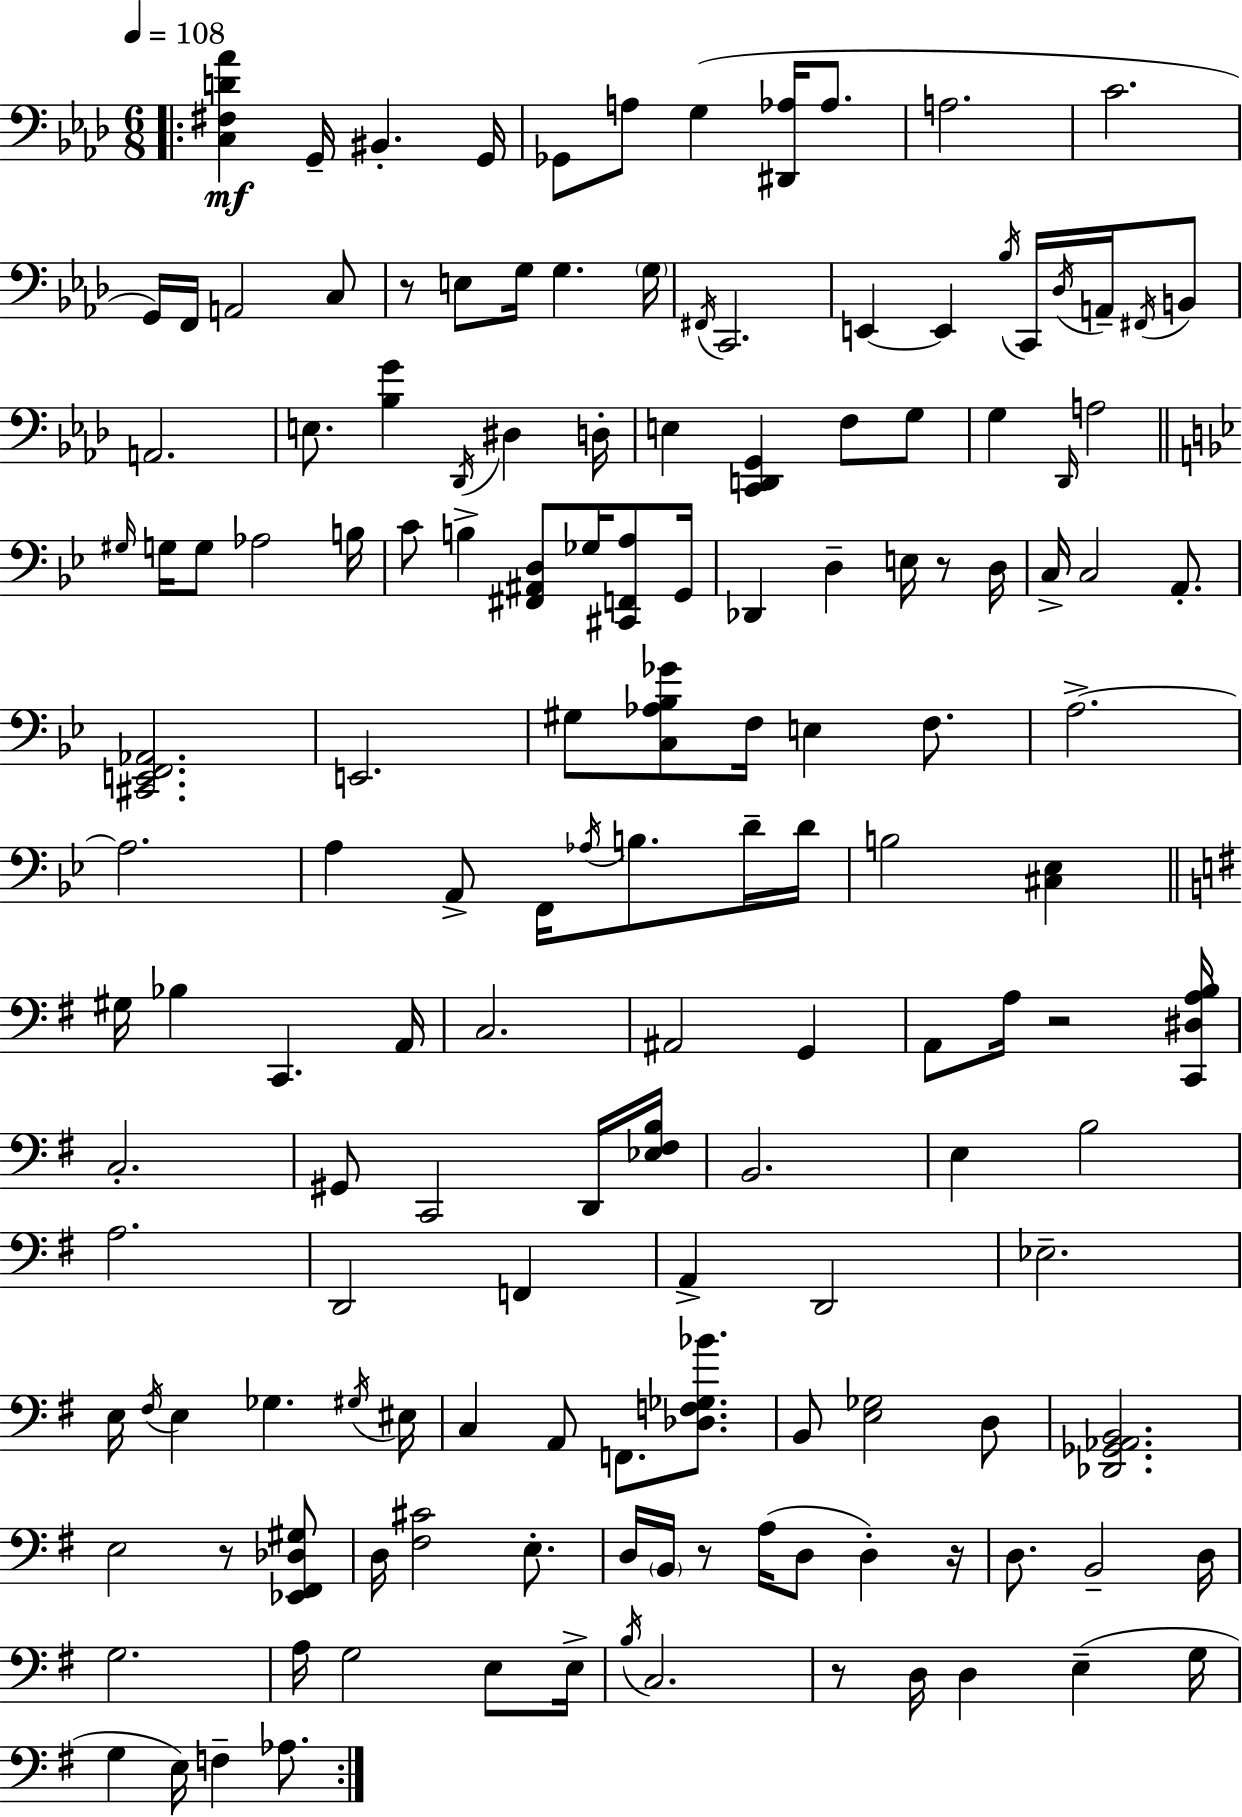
X:1
T:
M:6/8
L:1/8
Q:1/4=108
K:Ab clef=bass
|: !mf![C,^F,=DA]2 !tenuto!G,,/2 .^B,,3 G,,/2 | _G,, =A, (=G,2 [^D,,_A,]/2 _A,3/2 | =A,6 | C6 |
G,,/2) F,,/2 =A,,4 C, | z =E, G,/2 G,3 G,/2 | {/^F,,/2} C,,6 | =E,,2- =E,,2 {/B,/2} C,,/2 {/D,/2} !tenuto!=A,,/2 {/^F,,/2} =B,, |
=A,,6 | =E,3/2 [B,G]2 {/D,,/2} ^D,2 .=D,/2 | =E,2 [C,,=D,,G,,]2 F, G, | G,2 {D,,/2} =A,4 ||
K:Bb clef=bass
{^G,/2} =G,/2 =G, _A,4 =B,/2 | C !accent!=B,2 [^F,,^A,,D,] _G,/2 [^C,,=F,,=A,] =G,,/2 | _D,,2 !tenuto!=D,2 =E,/2 z =D,/2 | !accent!C,/2 C,4 .A,,3/2 |
[^C,,=E,,F,,_A,,]6 | =E,,6 | ^G, [C,_A,B,_G] F,/2 =E,2 F,3/2 | !accent!A,6- |
A,6 | A,2 !accent!A,, F,,/2 {/_A,/2} =B,3/2 !tenuto!D/2 D/2 | =B,4 [^C,E,]2 ||
K:G clef=bass
^G,/2 _B,2 C,,3 A,,/2 | C,6 | ^A,,4 G,,2 | A,, A,/2 z4 [C,,^D,A,B,]/2 |
.C,6 | ^G,, C,,4 D,,/2 [_E,F,B,]/2 | B,,6 | E,2 B,4 |
A,6 | D,,4 =F,,2 | !accent!A,,2 D,,4 | !tenuto!_E,6 |
E,/2 {/F,/2} E,2 _G,3 {/^G,/2} ^E,/2 | C,2 A,, =F,,3/2 [_D,=F,_G,_B]3/2 | B,, [E,_G,]4 D, | [_D,,_G,,_A,,B,,]6 |
E,4 z [_E,,F,,_D,^G,] | D,/2 [F,^C]4 .E,3/2 | D,/2 B,,/2 z (A,/2 D, .D,2) z/2 | D,3/2 !tenuto!B,,4 D,/2 |
G,6 | A,/2 G,4 E, !accent!E,/2 | {/B,/2} C,6 | z D,/2 D,2 (!tenuto!E,2 G,/2 |
G,2 E,/2) !tenuto!=F,2 _A,3/2 :|